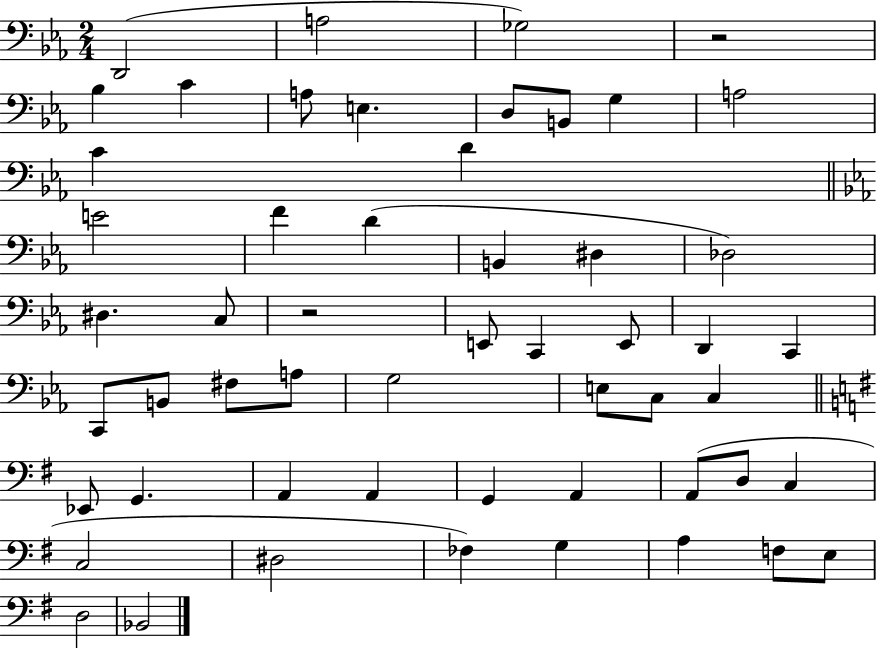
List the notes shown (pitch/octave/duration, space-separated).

D2/h A3/h Gb3/h R/h Bb3/q C4/q A3/e E3/q. D3/e B2/e G3/q A3/h C4/q D4/q E4/h F4/q D4/q B2/q D#3/q Db3/h D#3/q. C3/e R/h E2/e C2/q E2/e D2/q C2/q C2/e B2/e F#3/e A3/e G3/h E3/e C3/e C3/q Eb2/e G2/q. A2/q A2/q G2/q A2/q A2/e D3/e C3/q C3/h D#3/h Fb3/q G3/q A3/q F3/e E3/e D3/h Bb2/h